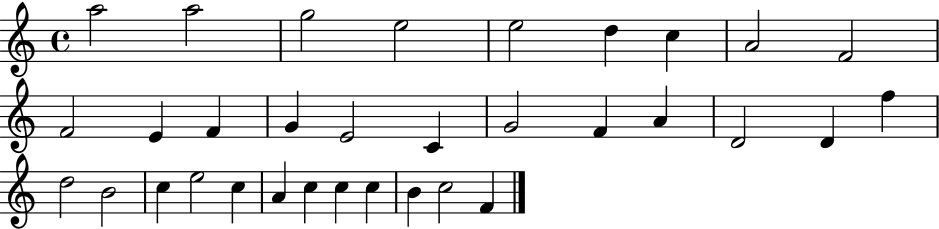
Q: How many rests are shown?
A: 0